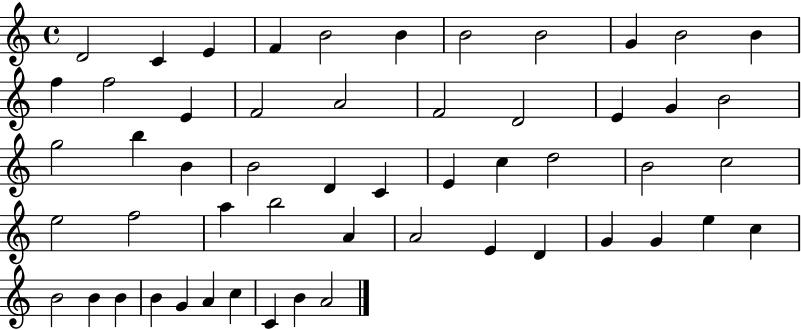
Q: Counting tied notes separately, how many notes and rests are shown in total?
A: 54